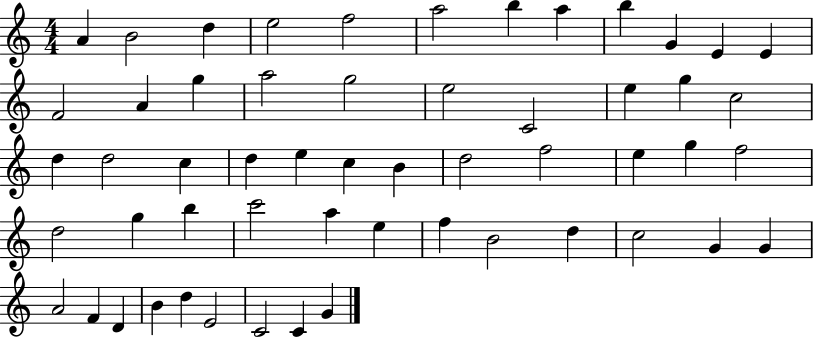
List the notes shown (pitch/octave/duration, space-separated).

A4/q B4/h D5/q E5/h F5/h A5/h B5/q A5/q B5/q G4/q E4/q E4/q F4/h A4/q G5/q A5/h G5/h E5/h C4/h E5/q G5/q C5/h D5/q D5/h C5/q D5/q E5/q C5/q B4/q D5/h F5/h E5/q G5/q F5/h D5/h G5/q B5/q C6/h A5/q E5/q F5/q B4/h D5/q C5/h G4/q G4/q A4/h F4/q D4/q B4/q D5/q E4/h C4/h C4/q G4/q